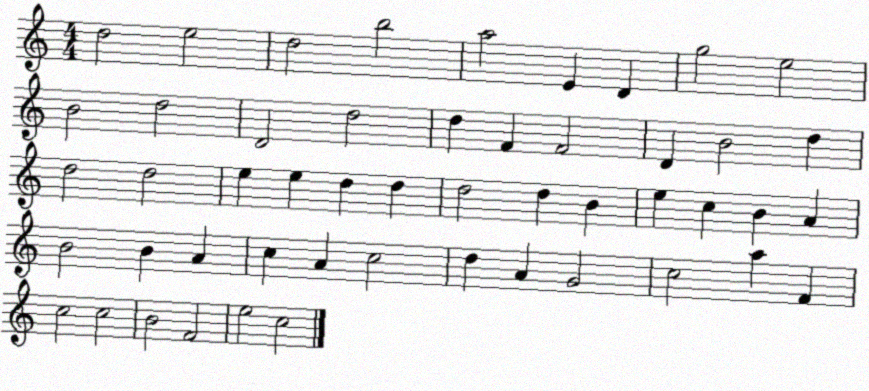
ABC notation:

X:1
T:
M:4/4
L:1/8
K:C
d4 e4 | d4 b4 | a4 E2 D2 | g4 e4 |
B4 d4 | D4 d4 | d2 F2 F4 | D2 B4 d2 |
d4 d4 | e2 e2 d2 d2 | d4 d2 B2 | e2 c2 B2 A2 |
B4 B2 A2 | c2 A2 c4 | d2 A2 G4 | c4 a2 F2 |
c4 c4 | B4 F4 | e4 c4 |]